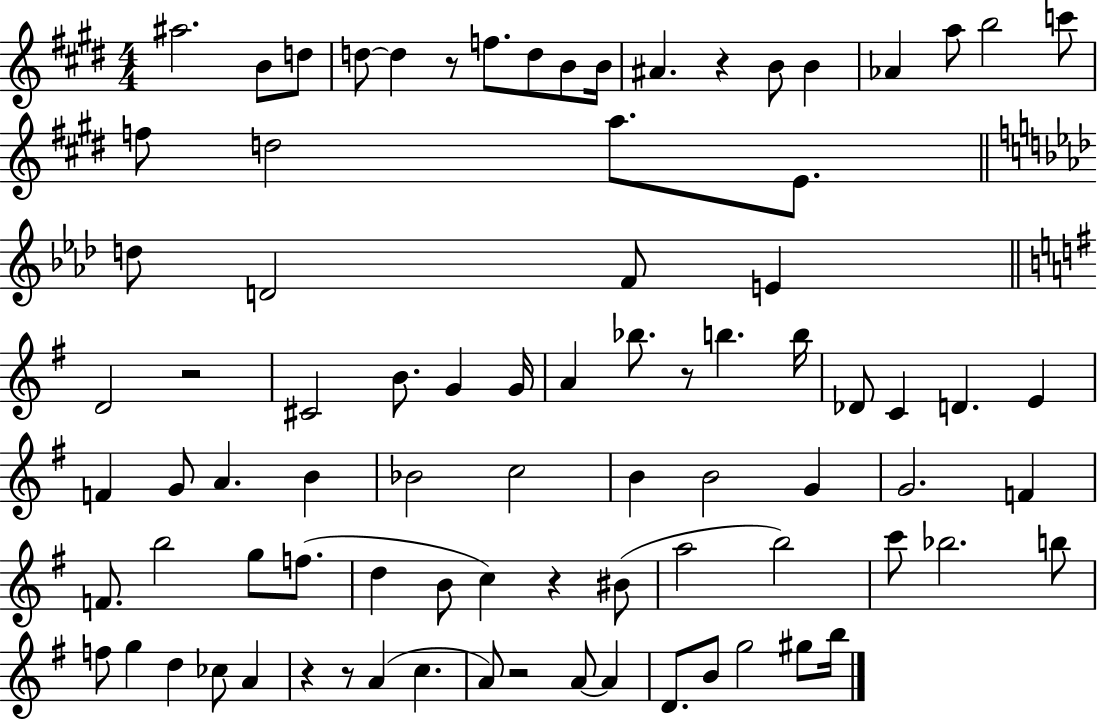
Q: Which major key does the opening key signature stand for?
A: E major